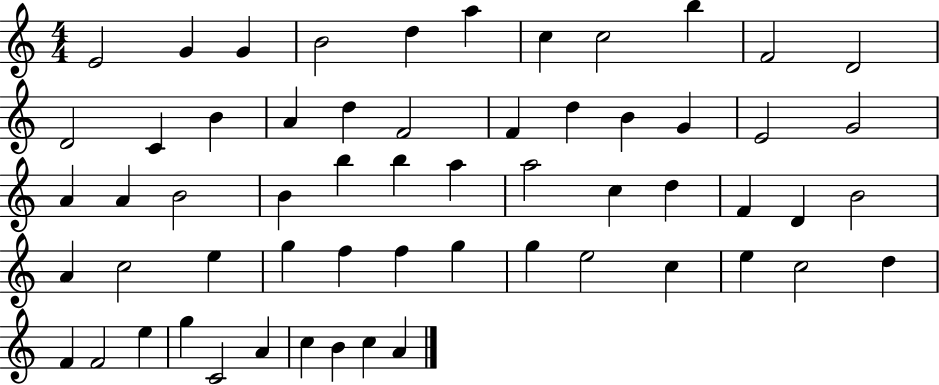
E4/h G4/q G4/q B4/h D5/q A5/q C5/q C5/h B5/q F4/h D4/h D4/h C4/q B4/q A4/q D5/q F4/h F4/q D5/q B4/q G4/q E4/h G4/h A4/q A4/q B4/h B4/q B5/q B5/q A5/q A5/h C5/q D5/q F4/q D4/q B4/h A4/q C5/h E5/q G5/q F5/q F5/q G5/q G5/q E5/h C5/q E5/q C5/h D5/q F4/q F4/h E5/q G5/q C4/h A4/q C5/q B4/q C5/q A4/q